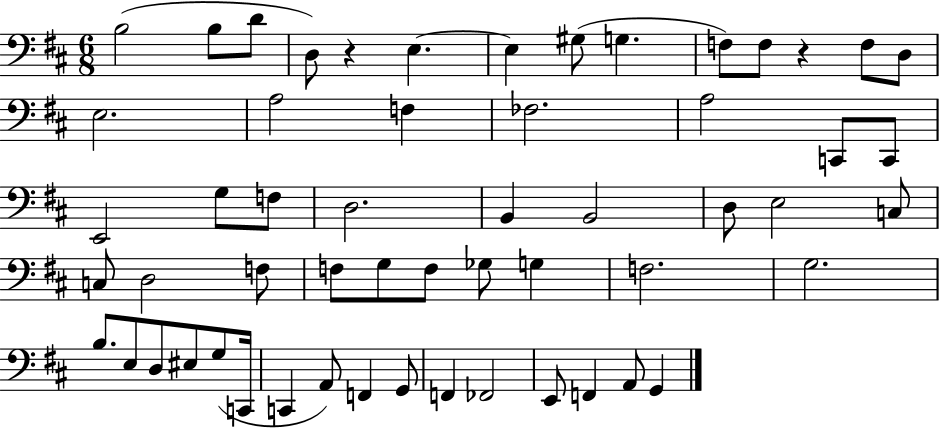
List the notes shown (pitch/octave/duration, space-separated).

B3/h B3/e D4/e D3/e R/q E3/q. E3/q G#3/e G3/q. F3/e F3/e R/q F3/e D3/e E3/h. A3/h F3/q Fb3/h. A3/h C2/e C2/e E2/h G3/e F3/e D3/h. B2/q B2/h D3/e E3/h C3/e C3/e D3/h F3/e F3/e G3/e F3/e Gb3/e G3/q F3/h. G3/h. B3/e. E3/e D3/e E#3/e G3/e C2/s C2/q A2/e F2/q G2/e F2/q Fb2/h E2/e F2/q A2/e G2/q